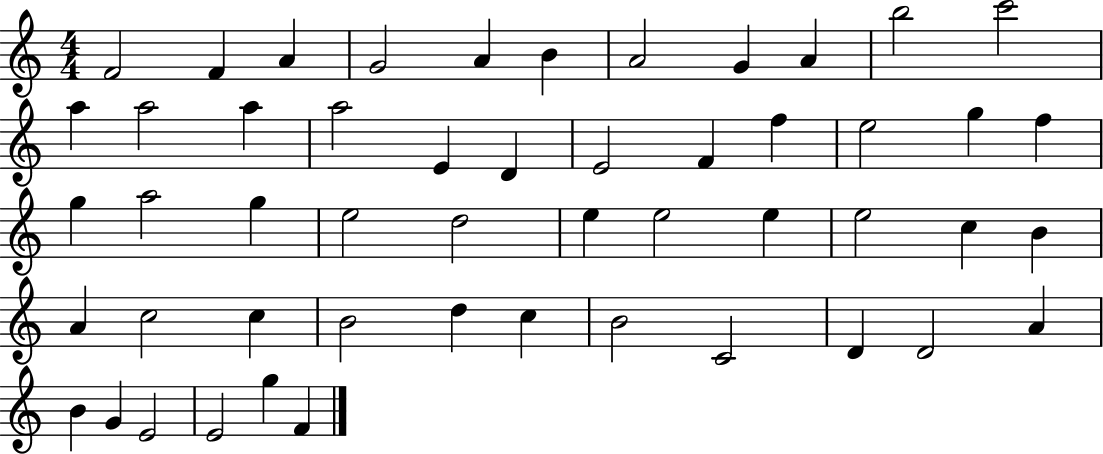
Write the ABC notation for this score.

X:1
T:
M:4/4
L:1/8
K:C
F4 F2 A2 | G4 A2 B2 | A4 G2 A2 | b4 c'4 |
a2 a4 a2 | a4 E2 D2 | E4 F2 f2 | e4 g2 f2 |
g2 a4 g2 | e4 d4 | e2 e4 e2 | e4 c2 B2 |
A2 c4 c2 | B4 d2 c2 | B4 C4 | D2 D4 A2 |
B2 G2 E4 | E4 g2 F2 |]